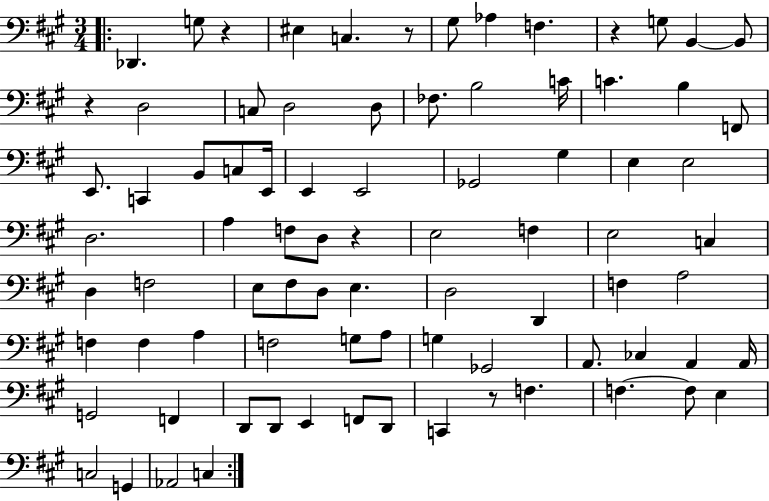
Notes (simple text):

Db2/q. G3/e R/q E#3/q C3/q. R/e G#3/e Ab3/q F3/q. R/q G3/e B2/q B2/e R/q D3/h C3/e D3/h D3/e Fb3/e. B3/h C4/s C4/q. B3/q F2/e E2/e. C2/q B2/e C3/e E2/s E2/q E2/h Gb2/h G#3/q E3/q E3/h D3/h. A3/q F3/e D3/e R/q E3/h F3/q E3/h C3/q D3/q F3/h E3/e F#3/e D3/e E3/q. D3/h D2/q F3/q A3/h F3/q F3/q A3/q F3/h G3/e A3/e G3/q Gb2/h A2/e. Cb3/q A2/q A2/s G2/h F2/q D2/e D2/e E2/q F2/e D2/e C2/q R/e F3/q. F3/q. F3/e E3/q C3/h G2/q Ab2/h C3/q